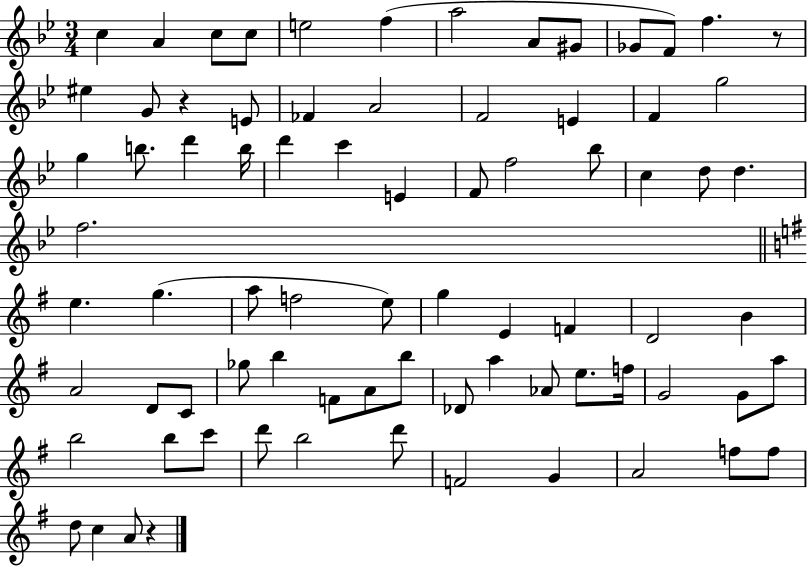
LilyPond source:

{
  \clef treble
  \numericTimeSignature
  \time 3/4
  \key bes \major
  c''4 a'4 c''8 c''8 | e''2 f''4( | a''2 a'8 gis'8 | ges'8 f'8) f''4. r8 | \break eis''4 g'8 r4 e'8 | fes'4 a'2 | f'2 e'4 | f'4 g''2 | \break g''4 b''8. d'''4 b''16 | d'''4 c'''4 e'4 | f'8 f''2 bes''8 | c''4 d''8 d''4. | \break f''2. | \bar "||" \break \key g \major e''4. g''4.( | a''8 f''2 e''8) | g''4 e'4 f'4 | d'2 b'4 | \break a'2 d'8 c'8 | ges''8 b''4 f'8 a'8 b''8 | des'8 a''4 aes'8 e''8. f''16 | g'2 g'8 a''8 | \break b''2 b''8 c'''8 | d'''8 b''2 d'''8 | f'2 g'4 | a'2 f''8 f''8 | \break d''8 c''4 a'8 r4 | \bar "|."
}